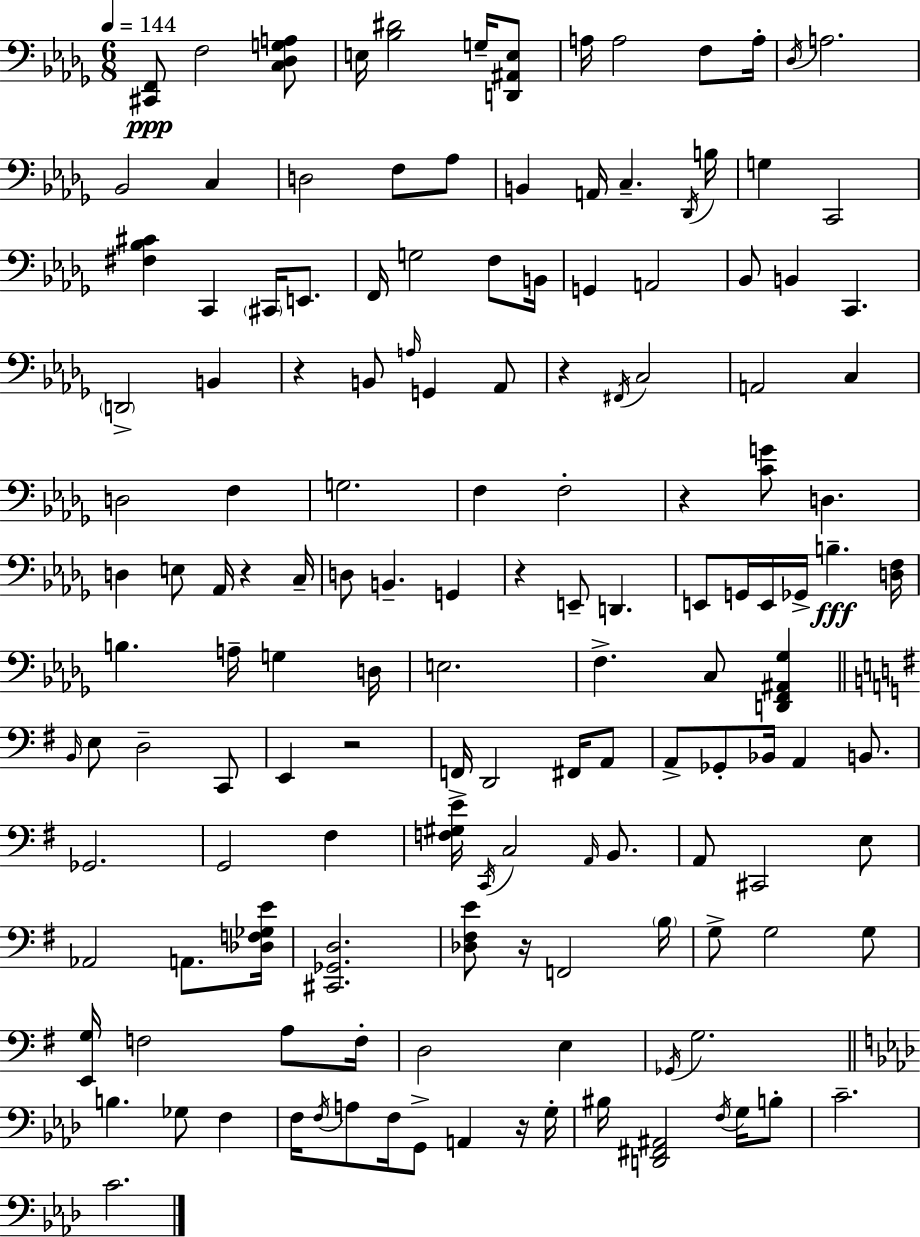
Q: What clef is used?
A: bass